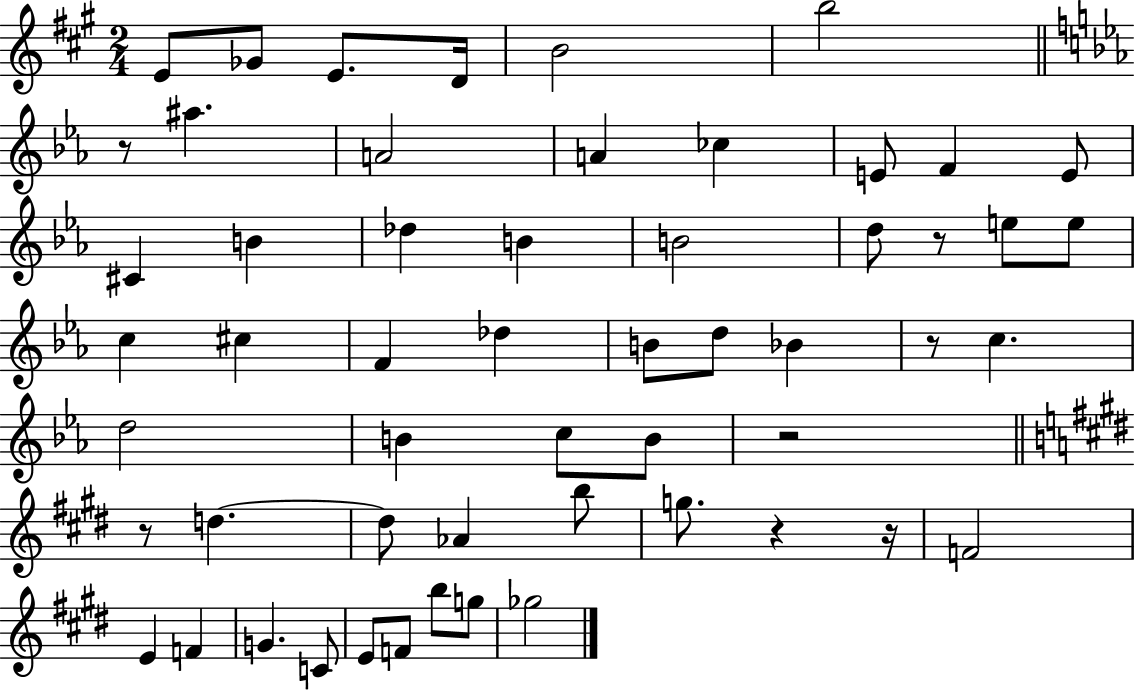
{
  \clef treble
  \numericTimeSignature
  \time 2/4
  \key a \major
  e'8 ges'8 e'8. d'16 | b'2 | b''2 | \bar "||" \break \key ees \major r8 ais''4. | a'2 | a'4 ces''4 | e'8 f'4 e'8 | \break cis'4 b'4 | des''4 b'4 | b'2 | d''8 r8 e''8 e''8 | \break c''4 cis''4 | f'4 des''4 | b'8 d''8 bes'4 | r8 c''4. | \break d''2 | b'4 c''8 b'8 | r2 | \bar "||" \break \key e \major r8 d''4.~ | d''8 aes'4 b''8 | g''8. r4 r16 | f'2 | \break e'4 f'4 | g'4. c'8 | e'8 f'8 b''8 g''8 | ges''2 | \break \bar "|."
}